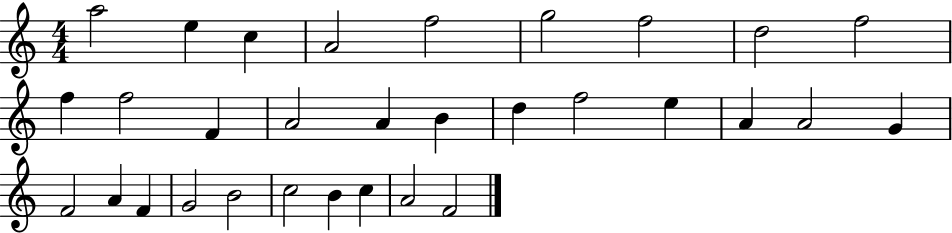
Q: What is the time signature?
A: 4/4